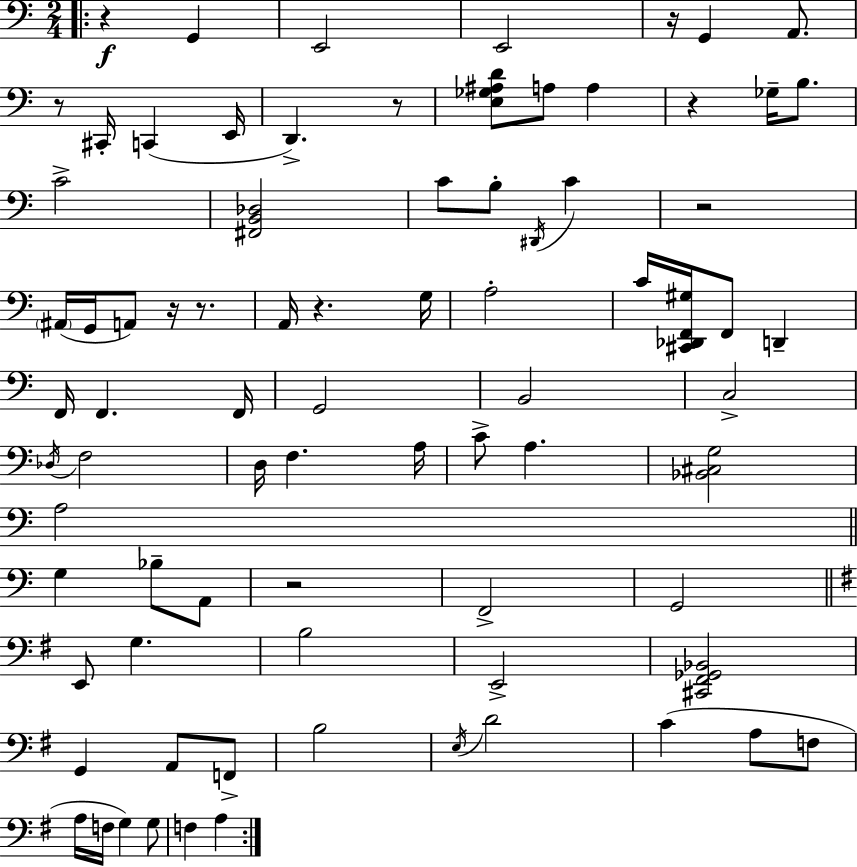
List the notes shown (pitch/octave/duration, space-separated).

R/q G2/q E2/h E2/h R/s G2/q A2/e. R/e C#2/s C2/q E2/s D2/q. R/e [E3,Gb3,A#3,D4]/e A3/e A3/q R/q Gb3/s B3/e. C4/h [F#2,B2,Db3]/h C4/e B3/e {D#2/s} C4/q R/h A#2/s G2/s A2/e R/s R/e. A2/s R/q. G3/s A3/h C4/s [C#2,Db2,F2,G#3]/s F2/e D2/q F2/s F2/q. F2/s G2/h B2/h C3/h {Db3/s} F3/h D3/s F3/q. A3/s C4/e A3/q. [Bb2,C#3,G3]/h A3/h G3/q Bb3/e A2/e R/h F2/h G2/h E2/e G3/q. B3/h E2/h [C#2,F#2,Gb2,Bb2]/h G2/q A2/e F2/e B3/h {E3/s} D4/h C4/q A3/e F3/e A3/s F3/s G3/q G3/e F3/q A3/q